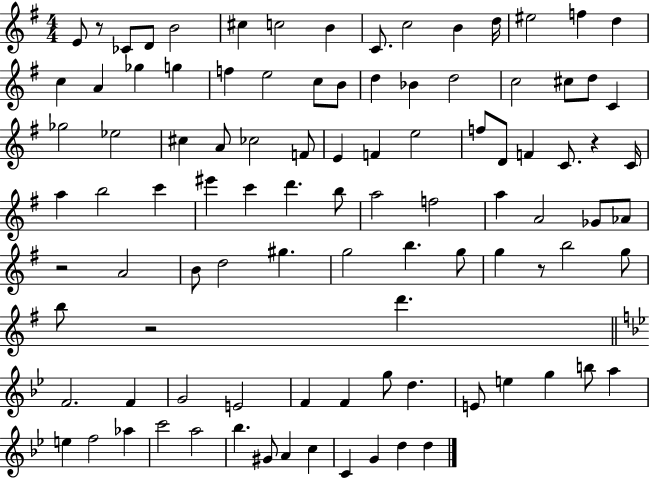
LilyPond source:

{
  \clef treble
  \numericTimeSignature
  \time 4/4
  \key g \major
  e'8 r8 ces'8 d'8 b'2 | cis''4 c''2 b'4 | c'8. c''2 b'4 d''16 | eis''2 f''4 d''4 | \break c''4 a'4 ges''4 g''4 | f''4 e''2 c''8 b'8 | d''4 bes'4 d''2 | c''2 cis''8 d''8 c'4 | \break ges''2 ees''2 | cis''4 a'8 ces''2 f'8 | e'4 f'4 e''2 | f''8 d'8 f'4 c'8. r4 c'16 | \break a''4 b''2 c'''4 | eis'''4 c'''4 d'''4. b''8 | a''2 f''2 | a''4 a'2 ges'8 aes'8 | \break r2 a'2 | b'8 d''2 gis''4. | g''2 b''4. g''8 | g''4 r8 b''2 g''8 | \break b''8 r2 d'''4. | \bar "||" \break \key g \minor f'2. f'4 | g'2 e'2 | f'4 f'4 g''8 d''4. | e'8 e''4 g''4 b''8 a''4 | \break e''4 f''2 aes''4 | c'''2 a''2 | bes''4. gis'8 a'4 c''4 | c'4 g'4 d''4 d''4 | \break \bar "|."
}